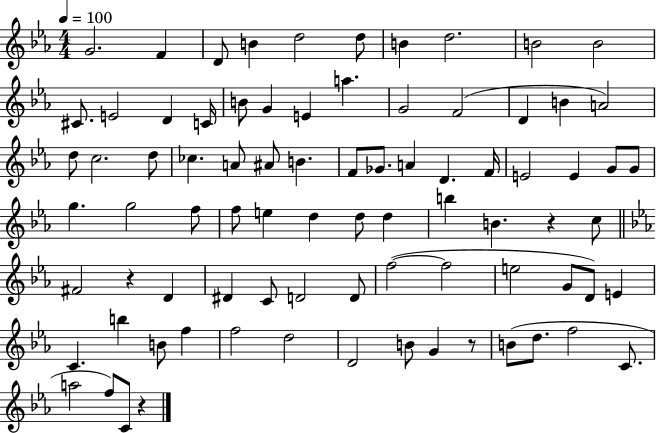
G4/h. F4/q D4/e B4/q D5/h D5/e B4/q D5/h. B4/h B4/h C#4/e. E4/h D4/q C4/s B4/e G4/q E4/q A5/q. G4/h F4/h D4/q B4/q A4/h D5/e C5/h. D5/e Cb5/q. A4/e A#4/e B4/q. F4/e Gb4/e. A4/q D4/q. F4/s E4/h E4/q G4/e G4/e G5/q. G5/h F5/e F5/e E5/q D5/q D5/e D5/q B5/q B4/q. R/q C5/e F#4/h R/q D4/q D#4/q C4/e D4/h D4/e F5/h F5/h E5/h G4/e D4/e E4/q C4/q. B5/q B4/e F5/q F5/h D5/h D4/h B4/e G4/q R/e B4/e D5/e. F5/h C4/e. A5/h F5/e C4/e R/q